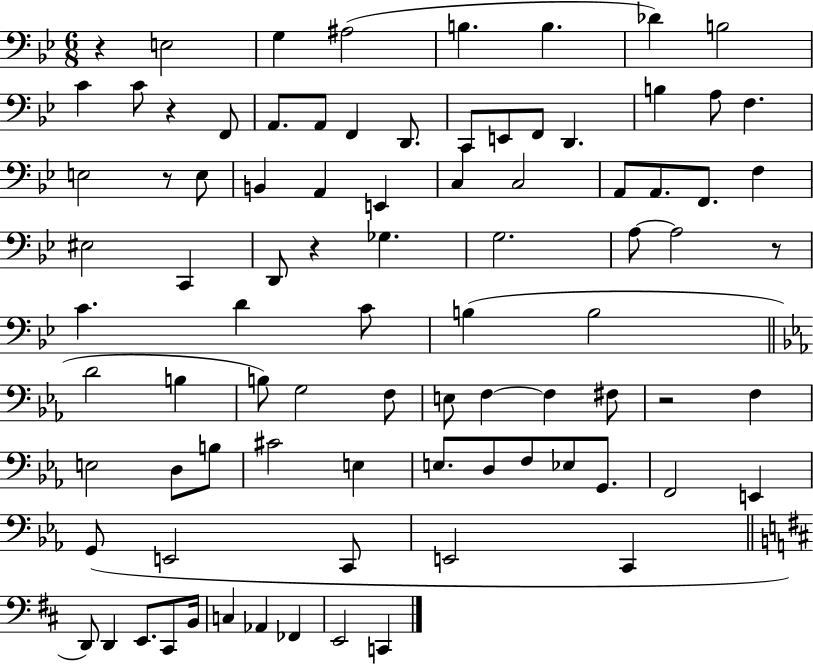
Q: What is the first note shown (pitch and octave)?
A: E3